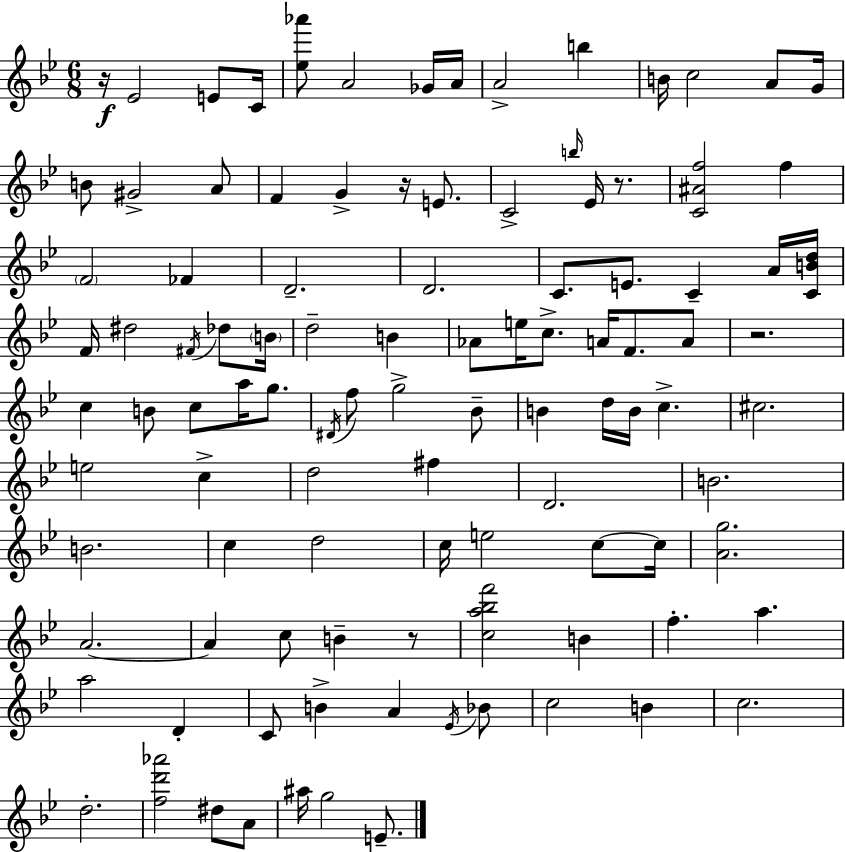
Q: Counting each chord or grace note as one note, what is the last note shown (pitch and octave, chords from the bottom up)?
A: E4